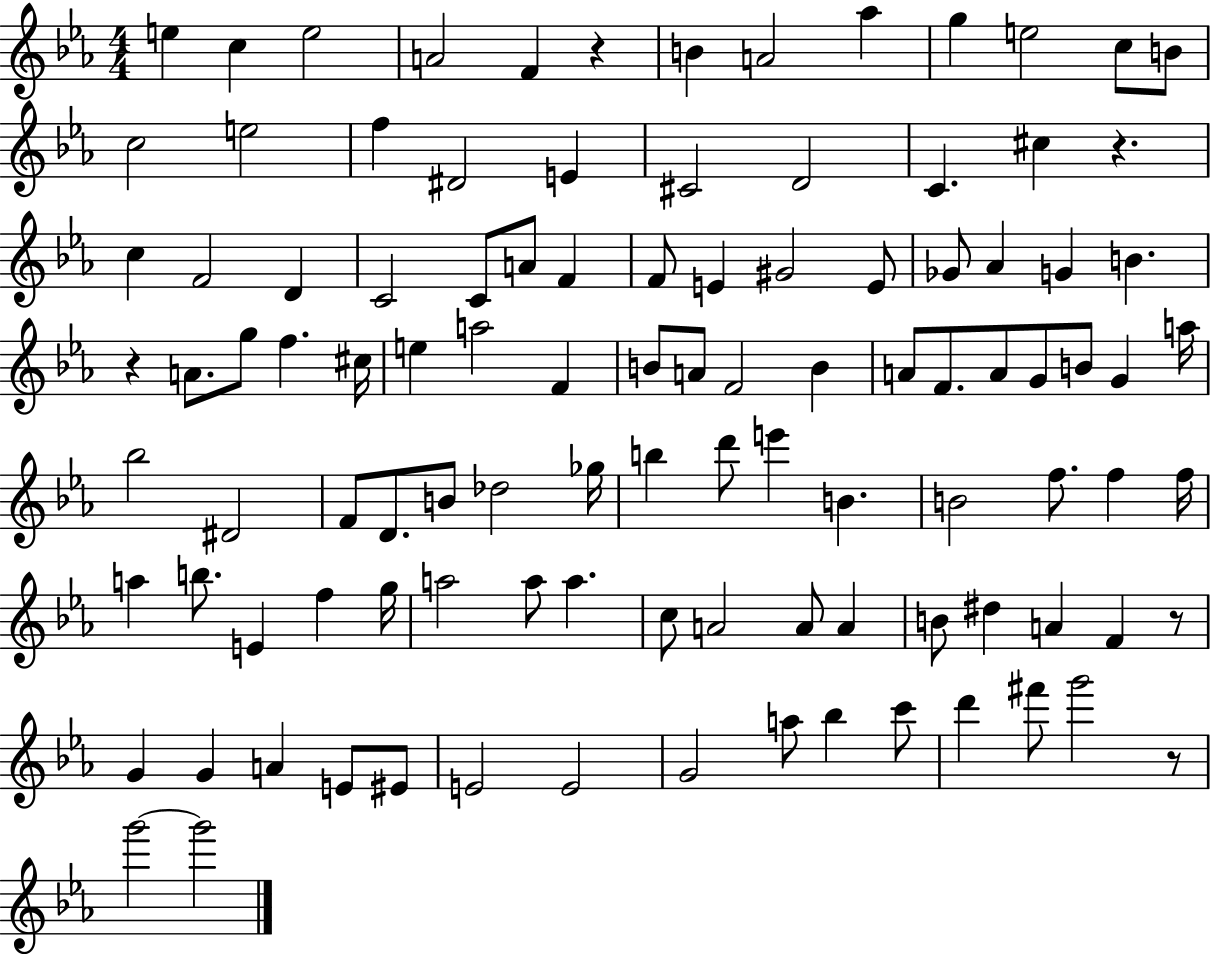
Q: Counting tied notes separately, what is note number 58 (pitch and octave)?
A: D4